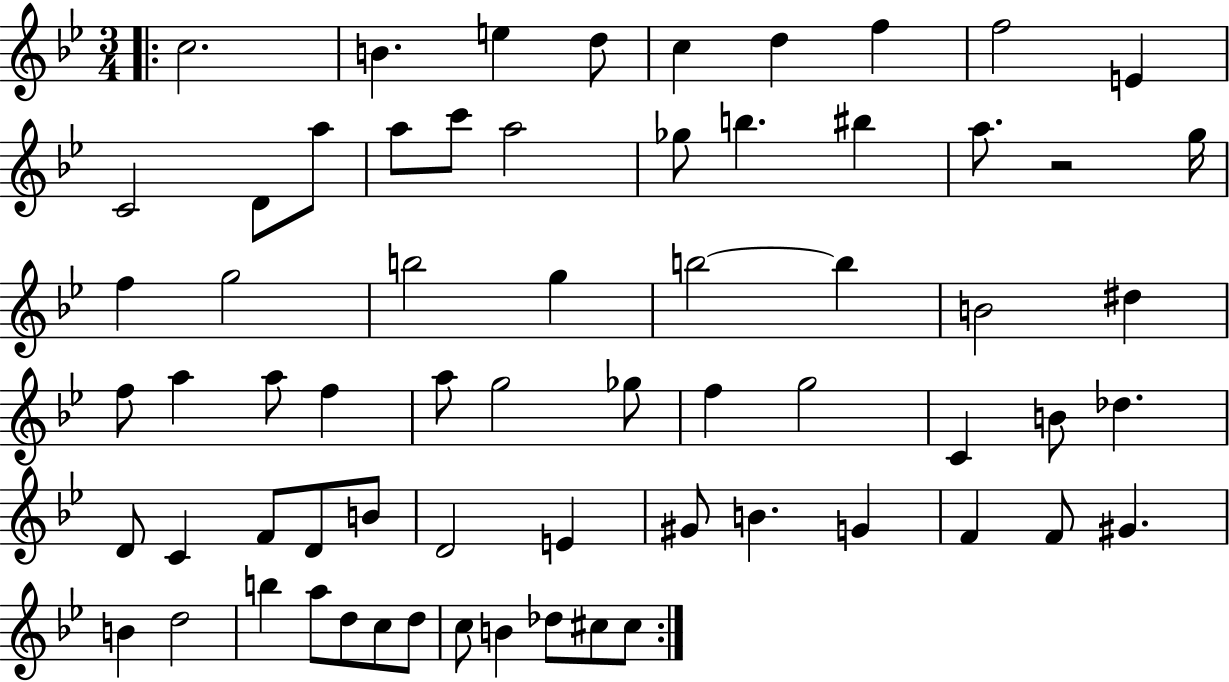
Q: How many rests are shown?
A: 1